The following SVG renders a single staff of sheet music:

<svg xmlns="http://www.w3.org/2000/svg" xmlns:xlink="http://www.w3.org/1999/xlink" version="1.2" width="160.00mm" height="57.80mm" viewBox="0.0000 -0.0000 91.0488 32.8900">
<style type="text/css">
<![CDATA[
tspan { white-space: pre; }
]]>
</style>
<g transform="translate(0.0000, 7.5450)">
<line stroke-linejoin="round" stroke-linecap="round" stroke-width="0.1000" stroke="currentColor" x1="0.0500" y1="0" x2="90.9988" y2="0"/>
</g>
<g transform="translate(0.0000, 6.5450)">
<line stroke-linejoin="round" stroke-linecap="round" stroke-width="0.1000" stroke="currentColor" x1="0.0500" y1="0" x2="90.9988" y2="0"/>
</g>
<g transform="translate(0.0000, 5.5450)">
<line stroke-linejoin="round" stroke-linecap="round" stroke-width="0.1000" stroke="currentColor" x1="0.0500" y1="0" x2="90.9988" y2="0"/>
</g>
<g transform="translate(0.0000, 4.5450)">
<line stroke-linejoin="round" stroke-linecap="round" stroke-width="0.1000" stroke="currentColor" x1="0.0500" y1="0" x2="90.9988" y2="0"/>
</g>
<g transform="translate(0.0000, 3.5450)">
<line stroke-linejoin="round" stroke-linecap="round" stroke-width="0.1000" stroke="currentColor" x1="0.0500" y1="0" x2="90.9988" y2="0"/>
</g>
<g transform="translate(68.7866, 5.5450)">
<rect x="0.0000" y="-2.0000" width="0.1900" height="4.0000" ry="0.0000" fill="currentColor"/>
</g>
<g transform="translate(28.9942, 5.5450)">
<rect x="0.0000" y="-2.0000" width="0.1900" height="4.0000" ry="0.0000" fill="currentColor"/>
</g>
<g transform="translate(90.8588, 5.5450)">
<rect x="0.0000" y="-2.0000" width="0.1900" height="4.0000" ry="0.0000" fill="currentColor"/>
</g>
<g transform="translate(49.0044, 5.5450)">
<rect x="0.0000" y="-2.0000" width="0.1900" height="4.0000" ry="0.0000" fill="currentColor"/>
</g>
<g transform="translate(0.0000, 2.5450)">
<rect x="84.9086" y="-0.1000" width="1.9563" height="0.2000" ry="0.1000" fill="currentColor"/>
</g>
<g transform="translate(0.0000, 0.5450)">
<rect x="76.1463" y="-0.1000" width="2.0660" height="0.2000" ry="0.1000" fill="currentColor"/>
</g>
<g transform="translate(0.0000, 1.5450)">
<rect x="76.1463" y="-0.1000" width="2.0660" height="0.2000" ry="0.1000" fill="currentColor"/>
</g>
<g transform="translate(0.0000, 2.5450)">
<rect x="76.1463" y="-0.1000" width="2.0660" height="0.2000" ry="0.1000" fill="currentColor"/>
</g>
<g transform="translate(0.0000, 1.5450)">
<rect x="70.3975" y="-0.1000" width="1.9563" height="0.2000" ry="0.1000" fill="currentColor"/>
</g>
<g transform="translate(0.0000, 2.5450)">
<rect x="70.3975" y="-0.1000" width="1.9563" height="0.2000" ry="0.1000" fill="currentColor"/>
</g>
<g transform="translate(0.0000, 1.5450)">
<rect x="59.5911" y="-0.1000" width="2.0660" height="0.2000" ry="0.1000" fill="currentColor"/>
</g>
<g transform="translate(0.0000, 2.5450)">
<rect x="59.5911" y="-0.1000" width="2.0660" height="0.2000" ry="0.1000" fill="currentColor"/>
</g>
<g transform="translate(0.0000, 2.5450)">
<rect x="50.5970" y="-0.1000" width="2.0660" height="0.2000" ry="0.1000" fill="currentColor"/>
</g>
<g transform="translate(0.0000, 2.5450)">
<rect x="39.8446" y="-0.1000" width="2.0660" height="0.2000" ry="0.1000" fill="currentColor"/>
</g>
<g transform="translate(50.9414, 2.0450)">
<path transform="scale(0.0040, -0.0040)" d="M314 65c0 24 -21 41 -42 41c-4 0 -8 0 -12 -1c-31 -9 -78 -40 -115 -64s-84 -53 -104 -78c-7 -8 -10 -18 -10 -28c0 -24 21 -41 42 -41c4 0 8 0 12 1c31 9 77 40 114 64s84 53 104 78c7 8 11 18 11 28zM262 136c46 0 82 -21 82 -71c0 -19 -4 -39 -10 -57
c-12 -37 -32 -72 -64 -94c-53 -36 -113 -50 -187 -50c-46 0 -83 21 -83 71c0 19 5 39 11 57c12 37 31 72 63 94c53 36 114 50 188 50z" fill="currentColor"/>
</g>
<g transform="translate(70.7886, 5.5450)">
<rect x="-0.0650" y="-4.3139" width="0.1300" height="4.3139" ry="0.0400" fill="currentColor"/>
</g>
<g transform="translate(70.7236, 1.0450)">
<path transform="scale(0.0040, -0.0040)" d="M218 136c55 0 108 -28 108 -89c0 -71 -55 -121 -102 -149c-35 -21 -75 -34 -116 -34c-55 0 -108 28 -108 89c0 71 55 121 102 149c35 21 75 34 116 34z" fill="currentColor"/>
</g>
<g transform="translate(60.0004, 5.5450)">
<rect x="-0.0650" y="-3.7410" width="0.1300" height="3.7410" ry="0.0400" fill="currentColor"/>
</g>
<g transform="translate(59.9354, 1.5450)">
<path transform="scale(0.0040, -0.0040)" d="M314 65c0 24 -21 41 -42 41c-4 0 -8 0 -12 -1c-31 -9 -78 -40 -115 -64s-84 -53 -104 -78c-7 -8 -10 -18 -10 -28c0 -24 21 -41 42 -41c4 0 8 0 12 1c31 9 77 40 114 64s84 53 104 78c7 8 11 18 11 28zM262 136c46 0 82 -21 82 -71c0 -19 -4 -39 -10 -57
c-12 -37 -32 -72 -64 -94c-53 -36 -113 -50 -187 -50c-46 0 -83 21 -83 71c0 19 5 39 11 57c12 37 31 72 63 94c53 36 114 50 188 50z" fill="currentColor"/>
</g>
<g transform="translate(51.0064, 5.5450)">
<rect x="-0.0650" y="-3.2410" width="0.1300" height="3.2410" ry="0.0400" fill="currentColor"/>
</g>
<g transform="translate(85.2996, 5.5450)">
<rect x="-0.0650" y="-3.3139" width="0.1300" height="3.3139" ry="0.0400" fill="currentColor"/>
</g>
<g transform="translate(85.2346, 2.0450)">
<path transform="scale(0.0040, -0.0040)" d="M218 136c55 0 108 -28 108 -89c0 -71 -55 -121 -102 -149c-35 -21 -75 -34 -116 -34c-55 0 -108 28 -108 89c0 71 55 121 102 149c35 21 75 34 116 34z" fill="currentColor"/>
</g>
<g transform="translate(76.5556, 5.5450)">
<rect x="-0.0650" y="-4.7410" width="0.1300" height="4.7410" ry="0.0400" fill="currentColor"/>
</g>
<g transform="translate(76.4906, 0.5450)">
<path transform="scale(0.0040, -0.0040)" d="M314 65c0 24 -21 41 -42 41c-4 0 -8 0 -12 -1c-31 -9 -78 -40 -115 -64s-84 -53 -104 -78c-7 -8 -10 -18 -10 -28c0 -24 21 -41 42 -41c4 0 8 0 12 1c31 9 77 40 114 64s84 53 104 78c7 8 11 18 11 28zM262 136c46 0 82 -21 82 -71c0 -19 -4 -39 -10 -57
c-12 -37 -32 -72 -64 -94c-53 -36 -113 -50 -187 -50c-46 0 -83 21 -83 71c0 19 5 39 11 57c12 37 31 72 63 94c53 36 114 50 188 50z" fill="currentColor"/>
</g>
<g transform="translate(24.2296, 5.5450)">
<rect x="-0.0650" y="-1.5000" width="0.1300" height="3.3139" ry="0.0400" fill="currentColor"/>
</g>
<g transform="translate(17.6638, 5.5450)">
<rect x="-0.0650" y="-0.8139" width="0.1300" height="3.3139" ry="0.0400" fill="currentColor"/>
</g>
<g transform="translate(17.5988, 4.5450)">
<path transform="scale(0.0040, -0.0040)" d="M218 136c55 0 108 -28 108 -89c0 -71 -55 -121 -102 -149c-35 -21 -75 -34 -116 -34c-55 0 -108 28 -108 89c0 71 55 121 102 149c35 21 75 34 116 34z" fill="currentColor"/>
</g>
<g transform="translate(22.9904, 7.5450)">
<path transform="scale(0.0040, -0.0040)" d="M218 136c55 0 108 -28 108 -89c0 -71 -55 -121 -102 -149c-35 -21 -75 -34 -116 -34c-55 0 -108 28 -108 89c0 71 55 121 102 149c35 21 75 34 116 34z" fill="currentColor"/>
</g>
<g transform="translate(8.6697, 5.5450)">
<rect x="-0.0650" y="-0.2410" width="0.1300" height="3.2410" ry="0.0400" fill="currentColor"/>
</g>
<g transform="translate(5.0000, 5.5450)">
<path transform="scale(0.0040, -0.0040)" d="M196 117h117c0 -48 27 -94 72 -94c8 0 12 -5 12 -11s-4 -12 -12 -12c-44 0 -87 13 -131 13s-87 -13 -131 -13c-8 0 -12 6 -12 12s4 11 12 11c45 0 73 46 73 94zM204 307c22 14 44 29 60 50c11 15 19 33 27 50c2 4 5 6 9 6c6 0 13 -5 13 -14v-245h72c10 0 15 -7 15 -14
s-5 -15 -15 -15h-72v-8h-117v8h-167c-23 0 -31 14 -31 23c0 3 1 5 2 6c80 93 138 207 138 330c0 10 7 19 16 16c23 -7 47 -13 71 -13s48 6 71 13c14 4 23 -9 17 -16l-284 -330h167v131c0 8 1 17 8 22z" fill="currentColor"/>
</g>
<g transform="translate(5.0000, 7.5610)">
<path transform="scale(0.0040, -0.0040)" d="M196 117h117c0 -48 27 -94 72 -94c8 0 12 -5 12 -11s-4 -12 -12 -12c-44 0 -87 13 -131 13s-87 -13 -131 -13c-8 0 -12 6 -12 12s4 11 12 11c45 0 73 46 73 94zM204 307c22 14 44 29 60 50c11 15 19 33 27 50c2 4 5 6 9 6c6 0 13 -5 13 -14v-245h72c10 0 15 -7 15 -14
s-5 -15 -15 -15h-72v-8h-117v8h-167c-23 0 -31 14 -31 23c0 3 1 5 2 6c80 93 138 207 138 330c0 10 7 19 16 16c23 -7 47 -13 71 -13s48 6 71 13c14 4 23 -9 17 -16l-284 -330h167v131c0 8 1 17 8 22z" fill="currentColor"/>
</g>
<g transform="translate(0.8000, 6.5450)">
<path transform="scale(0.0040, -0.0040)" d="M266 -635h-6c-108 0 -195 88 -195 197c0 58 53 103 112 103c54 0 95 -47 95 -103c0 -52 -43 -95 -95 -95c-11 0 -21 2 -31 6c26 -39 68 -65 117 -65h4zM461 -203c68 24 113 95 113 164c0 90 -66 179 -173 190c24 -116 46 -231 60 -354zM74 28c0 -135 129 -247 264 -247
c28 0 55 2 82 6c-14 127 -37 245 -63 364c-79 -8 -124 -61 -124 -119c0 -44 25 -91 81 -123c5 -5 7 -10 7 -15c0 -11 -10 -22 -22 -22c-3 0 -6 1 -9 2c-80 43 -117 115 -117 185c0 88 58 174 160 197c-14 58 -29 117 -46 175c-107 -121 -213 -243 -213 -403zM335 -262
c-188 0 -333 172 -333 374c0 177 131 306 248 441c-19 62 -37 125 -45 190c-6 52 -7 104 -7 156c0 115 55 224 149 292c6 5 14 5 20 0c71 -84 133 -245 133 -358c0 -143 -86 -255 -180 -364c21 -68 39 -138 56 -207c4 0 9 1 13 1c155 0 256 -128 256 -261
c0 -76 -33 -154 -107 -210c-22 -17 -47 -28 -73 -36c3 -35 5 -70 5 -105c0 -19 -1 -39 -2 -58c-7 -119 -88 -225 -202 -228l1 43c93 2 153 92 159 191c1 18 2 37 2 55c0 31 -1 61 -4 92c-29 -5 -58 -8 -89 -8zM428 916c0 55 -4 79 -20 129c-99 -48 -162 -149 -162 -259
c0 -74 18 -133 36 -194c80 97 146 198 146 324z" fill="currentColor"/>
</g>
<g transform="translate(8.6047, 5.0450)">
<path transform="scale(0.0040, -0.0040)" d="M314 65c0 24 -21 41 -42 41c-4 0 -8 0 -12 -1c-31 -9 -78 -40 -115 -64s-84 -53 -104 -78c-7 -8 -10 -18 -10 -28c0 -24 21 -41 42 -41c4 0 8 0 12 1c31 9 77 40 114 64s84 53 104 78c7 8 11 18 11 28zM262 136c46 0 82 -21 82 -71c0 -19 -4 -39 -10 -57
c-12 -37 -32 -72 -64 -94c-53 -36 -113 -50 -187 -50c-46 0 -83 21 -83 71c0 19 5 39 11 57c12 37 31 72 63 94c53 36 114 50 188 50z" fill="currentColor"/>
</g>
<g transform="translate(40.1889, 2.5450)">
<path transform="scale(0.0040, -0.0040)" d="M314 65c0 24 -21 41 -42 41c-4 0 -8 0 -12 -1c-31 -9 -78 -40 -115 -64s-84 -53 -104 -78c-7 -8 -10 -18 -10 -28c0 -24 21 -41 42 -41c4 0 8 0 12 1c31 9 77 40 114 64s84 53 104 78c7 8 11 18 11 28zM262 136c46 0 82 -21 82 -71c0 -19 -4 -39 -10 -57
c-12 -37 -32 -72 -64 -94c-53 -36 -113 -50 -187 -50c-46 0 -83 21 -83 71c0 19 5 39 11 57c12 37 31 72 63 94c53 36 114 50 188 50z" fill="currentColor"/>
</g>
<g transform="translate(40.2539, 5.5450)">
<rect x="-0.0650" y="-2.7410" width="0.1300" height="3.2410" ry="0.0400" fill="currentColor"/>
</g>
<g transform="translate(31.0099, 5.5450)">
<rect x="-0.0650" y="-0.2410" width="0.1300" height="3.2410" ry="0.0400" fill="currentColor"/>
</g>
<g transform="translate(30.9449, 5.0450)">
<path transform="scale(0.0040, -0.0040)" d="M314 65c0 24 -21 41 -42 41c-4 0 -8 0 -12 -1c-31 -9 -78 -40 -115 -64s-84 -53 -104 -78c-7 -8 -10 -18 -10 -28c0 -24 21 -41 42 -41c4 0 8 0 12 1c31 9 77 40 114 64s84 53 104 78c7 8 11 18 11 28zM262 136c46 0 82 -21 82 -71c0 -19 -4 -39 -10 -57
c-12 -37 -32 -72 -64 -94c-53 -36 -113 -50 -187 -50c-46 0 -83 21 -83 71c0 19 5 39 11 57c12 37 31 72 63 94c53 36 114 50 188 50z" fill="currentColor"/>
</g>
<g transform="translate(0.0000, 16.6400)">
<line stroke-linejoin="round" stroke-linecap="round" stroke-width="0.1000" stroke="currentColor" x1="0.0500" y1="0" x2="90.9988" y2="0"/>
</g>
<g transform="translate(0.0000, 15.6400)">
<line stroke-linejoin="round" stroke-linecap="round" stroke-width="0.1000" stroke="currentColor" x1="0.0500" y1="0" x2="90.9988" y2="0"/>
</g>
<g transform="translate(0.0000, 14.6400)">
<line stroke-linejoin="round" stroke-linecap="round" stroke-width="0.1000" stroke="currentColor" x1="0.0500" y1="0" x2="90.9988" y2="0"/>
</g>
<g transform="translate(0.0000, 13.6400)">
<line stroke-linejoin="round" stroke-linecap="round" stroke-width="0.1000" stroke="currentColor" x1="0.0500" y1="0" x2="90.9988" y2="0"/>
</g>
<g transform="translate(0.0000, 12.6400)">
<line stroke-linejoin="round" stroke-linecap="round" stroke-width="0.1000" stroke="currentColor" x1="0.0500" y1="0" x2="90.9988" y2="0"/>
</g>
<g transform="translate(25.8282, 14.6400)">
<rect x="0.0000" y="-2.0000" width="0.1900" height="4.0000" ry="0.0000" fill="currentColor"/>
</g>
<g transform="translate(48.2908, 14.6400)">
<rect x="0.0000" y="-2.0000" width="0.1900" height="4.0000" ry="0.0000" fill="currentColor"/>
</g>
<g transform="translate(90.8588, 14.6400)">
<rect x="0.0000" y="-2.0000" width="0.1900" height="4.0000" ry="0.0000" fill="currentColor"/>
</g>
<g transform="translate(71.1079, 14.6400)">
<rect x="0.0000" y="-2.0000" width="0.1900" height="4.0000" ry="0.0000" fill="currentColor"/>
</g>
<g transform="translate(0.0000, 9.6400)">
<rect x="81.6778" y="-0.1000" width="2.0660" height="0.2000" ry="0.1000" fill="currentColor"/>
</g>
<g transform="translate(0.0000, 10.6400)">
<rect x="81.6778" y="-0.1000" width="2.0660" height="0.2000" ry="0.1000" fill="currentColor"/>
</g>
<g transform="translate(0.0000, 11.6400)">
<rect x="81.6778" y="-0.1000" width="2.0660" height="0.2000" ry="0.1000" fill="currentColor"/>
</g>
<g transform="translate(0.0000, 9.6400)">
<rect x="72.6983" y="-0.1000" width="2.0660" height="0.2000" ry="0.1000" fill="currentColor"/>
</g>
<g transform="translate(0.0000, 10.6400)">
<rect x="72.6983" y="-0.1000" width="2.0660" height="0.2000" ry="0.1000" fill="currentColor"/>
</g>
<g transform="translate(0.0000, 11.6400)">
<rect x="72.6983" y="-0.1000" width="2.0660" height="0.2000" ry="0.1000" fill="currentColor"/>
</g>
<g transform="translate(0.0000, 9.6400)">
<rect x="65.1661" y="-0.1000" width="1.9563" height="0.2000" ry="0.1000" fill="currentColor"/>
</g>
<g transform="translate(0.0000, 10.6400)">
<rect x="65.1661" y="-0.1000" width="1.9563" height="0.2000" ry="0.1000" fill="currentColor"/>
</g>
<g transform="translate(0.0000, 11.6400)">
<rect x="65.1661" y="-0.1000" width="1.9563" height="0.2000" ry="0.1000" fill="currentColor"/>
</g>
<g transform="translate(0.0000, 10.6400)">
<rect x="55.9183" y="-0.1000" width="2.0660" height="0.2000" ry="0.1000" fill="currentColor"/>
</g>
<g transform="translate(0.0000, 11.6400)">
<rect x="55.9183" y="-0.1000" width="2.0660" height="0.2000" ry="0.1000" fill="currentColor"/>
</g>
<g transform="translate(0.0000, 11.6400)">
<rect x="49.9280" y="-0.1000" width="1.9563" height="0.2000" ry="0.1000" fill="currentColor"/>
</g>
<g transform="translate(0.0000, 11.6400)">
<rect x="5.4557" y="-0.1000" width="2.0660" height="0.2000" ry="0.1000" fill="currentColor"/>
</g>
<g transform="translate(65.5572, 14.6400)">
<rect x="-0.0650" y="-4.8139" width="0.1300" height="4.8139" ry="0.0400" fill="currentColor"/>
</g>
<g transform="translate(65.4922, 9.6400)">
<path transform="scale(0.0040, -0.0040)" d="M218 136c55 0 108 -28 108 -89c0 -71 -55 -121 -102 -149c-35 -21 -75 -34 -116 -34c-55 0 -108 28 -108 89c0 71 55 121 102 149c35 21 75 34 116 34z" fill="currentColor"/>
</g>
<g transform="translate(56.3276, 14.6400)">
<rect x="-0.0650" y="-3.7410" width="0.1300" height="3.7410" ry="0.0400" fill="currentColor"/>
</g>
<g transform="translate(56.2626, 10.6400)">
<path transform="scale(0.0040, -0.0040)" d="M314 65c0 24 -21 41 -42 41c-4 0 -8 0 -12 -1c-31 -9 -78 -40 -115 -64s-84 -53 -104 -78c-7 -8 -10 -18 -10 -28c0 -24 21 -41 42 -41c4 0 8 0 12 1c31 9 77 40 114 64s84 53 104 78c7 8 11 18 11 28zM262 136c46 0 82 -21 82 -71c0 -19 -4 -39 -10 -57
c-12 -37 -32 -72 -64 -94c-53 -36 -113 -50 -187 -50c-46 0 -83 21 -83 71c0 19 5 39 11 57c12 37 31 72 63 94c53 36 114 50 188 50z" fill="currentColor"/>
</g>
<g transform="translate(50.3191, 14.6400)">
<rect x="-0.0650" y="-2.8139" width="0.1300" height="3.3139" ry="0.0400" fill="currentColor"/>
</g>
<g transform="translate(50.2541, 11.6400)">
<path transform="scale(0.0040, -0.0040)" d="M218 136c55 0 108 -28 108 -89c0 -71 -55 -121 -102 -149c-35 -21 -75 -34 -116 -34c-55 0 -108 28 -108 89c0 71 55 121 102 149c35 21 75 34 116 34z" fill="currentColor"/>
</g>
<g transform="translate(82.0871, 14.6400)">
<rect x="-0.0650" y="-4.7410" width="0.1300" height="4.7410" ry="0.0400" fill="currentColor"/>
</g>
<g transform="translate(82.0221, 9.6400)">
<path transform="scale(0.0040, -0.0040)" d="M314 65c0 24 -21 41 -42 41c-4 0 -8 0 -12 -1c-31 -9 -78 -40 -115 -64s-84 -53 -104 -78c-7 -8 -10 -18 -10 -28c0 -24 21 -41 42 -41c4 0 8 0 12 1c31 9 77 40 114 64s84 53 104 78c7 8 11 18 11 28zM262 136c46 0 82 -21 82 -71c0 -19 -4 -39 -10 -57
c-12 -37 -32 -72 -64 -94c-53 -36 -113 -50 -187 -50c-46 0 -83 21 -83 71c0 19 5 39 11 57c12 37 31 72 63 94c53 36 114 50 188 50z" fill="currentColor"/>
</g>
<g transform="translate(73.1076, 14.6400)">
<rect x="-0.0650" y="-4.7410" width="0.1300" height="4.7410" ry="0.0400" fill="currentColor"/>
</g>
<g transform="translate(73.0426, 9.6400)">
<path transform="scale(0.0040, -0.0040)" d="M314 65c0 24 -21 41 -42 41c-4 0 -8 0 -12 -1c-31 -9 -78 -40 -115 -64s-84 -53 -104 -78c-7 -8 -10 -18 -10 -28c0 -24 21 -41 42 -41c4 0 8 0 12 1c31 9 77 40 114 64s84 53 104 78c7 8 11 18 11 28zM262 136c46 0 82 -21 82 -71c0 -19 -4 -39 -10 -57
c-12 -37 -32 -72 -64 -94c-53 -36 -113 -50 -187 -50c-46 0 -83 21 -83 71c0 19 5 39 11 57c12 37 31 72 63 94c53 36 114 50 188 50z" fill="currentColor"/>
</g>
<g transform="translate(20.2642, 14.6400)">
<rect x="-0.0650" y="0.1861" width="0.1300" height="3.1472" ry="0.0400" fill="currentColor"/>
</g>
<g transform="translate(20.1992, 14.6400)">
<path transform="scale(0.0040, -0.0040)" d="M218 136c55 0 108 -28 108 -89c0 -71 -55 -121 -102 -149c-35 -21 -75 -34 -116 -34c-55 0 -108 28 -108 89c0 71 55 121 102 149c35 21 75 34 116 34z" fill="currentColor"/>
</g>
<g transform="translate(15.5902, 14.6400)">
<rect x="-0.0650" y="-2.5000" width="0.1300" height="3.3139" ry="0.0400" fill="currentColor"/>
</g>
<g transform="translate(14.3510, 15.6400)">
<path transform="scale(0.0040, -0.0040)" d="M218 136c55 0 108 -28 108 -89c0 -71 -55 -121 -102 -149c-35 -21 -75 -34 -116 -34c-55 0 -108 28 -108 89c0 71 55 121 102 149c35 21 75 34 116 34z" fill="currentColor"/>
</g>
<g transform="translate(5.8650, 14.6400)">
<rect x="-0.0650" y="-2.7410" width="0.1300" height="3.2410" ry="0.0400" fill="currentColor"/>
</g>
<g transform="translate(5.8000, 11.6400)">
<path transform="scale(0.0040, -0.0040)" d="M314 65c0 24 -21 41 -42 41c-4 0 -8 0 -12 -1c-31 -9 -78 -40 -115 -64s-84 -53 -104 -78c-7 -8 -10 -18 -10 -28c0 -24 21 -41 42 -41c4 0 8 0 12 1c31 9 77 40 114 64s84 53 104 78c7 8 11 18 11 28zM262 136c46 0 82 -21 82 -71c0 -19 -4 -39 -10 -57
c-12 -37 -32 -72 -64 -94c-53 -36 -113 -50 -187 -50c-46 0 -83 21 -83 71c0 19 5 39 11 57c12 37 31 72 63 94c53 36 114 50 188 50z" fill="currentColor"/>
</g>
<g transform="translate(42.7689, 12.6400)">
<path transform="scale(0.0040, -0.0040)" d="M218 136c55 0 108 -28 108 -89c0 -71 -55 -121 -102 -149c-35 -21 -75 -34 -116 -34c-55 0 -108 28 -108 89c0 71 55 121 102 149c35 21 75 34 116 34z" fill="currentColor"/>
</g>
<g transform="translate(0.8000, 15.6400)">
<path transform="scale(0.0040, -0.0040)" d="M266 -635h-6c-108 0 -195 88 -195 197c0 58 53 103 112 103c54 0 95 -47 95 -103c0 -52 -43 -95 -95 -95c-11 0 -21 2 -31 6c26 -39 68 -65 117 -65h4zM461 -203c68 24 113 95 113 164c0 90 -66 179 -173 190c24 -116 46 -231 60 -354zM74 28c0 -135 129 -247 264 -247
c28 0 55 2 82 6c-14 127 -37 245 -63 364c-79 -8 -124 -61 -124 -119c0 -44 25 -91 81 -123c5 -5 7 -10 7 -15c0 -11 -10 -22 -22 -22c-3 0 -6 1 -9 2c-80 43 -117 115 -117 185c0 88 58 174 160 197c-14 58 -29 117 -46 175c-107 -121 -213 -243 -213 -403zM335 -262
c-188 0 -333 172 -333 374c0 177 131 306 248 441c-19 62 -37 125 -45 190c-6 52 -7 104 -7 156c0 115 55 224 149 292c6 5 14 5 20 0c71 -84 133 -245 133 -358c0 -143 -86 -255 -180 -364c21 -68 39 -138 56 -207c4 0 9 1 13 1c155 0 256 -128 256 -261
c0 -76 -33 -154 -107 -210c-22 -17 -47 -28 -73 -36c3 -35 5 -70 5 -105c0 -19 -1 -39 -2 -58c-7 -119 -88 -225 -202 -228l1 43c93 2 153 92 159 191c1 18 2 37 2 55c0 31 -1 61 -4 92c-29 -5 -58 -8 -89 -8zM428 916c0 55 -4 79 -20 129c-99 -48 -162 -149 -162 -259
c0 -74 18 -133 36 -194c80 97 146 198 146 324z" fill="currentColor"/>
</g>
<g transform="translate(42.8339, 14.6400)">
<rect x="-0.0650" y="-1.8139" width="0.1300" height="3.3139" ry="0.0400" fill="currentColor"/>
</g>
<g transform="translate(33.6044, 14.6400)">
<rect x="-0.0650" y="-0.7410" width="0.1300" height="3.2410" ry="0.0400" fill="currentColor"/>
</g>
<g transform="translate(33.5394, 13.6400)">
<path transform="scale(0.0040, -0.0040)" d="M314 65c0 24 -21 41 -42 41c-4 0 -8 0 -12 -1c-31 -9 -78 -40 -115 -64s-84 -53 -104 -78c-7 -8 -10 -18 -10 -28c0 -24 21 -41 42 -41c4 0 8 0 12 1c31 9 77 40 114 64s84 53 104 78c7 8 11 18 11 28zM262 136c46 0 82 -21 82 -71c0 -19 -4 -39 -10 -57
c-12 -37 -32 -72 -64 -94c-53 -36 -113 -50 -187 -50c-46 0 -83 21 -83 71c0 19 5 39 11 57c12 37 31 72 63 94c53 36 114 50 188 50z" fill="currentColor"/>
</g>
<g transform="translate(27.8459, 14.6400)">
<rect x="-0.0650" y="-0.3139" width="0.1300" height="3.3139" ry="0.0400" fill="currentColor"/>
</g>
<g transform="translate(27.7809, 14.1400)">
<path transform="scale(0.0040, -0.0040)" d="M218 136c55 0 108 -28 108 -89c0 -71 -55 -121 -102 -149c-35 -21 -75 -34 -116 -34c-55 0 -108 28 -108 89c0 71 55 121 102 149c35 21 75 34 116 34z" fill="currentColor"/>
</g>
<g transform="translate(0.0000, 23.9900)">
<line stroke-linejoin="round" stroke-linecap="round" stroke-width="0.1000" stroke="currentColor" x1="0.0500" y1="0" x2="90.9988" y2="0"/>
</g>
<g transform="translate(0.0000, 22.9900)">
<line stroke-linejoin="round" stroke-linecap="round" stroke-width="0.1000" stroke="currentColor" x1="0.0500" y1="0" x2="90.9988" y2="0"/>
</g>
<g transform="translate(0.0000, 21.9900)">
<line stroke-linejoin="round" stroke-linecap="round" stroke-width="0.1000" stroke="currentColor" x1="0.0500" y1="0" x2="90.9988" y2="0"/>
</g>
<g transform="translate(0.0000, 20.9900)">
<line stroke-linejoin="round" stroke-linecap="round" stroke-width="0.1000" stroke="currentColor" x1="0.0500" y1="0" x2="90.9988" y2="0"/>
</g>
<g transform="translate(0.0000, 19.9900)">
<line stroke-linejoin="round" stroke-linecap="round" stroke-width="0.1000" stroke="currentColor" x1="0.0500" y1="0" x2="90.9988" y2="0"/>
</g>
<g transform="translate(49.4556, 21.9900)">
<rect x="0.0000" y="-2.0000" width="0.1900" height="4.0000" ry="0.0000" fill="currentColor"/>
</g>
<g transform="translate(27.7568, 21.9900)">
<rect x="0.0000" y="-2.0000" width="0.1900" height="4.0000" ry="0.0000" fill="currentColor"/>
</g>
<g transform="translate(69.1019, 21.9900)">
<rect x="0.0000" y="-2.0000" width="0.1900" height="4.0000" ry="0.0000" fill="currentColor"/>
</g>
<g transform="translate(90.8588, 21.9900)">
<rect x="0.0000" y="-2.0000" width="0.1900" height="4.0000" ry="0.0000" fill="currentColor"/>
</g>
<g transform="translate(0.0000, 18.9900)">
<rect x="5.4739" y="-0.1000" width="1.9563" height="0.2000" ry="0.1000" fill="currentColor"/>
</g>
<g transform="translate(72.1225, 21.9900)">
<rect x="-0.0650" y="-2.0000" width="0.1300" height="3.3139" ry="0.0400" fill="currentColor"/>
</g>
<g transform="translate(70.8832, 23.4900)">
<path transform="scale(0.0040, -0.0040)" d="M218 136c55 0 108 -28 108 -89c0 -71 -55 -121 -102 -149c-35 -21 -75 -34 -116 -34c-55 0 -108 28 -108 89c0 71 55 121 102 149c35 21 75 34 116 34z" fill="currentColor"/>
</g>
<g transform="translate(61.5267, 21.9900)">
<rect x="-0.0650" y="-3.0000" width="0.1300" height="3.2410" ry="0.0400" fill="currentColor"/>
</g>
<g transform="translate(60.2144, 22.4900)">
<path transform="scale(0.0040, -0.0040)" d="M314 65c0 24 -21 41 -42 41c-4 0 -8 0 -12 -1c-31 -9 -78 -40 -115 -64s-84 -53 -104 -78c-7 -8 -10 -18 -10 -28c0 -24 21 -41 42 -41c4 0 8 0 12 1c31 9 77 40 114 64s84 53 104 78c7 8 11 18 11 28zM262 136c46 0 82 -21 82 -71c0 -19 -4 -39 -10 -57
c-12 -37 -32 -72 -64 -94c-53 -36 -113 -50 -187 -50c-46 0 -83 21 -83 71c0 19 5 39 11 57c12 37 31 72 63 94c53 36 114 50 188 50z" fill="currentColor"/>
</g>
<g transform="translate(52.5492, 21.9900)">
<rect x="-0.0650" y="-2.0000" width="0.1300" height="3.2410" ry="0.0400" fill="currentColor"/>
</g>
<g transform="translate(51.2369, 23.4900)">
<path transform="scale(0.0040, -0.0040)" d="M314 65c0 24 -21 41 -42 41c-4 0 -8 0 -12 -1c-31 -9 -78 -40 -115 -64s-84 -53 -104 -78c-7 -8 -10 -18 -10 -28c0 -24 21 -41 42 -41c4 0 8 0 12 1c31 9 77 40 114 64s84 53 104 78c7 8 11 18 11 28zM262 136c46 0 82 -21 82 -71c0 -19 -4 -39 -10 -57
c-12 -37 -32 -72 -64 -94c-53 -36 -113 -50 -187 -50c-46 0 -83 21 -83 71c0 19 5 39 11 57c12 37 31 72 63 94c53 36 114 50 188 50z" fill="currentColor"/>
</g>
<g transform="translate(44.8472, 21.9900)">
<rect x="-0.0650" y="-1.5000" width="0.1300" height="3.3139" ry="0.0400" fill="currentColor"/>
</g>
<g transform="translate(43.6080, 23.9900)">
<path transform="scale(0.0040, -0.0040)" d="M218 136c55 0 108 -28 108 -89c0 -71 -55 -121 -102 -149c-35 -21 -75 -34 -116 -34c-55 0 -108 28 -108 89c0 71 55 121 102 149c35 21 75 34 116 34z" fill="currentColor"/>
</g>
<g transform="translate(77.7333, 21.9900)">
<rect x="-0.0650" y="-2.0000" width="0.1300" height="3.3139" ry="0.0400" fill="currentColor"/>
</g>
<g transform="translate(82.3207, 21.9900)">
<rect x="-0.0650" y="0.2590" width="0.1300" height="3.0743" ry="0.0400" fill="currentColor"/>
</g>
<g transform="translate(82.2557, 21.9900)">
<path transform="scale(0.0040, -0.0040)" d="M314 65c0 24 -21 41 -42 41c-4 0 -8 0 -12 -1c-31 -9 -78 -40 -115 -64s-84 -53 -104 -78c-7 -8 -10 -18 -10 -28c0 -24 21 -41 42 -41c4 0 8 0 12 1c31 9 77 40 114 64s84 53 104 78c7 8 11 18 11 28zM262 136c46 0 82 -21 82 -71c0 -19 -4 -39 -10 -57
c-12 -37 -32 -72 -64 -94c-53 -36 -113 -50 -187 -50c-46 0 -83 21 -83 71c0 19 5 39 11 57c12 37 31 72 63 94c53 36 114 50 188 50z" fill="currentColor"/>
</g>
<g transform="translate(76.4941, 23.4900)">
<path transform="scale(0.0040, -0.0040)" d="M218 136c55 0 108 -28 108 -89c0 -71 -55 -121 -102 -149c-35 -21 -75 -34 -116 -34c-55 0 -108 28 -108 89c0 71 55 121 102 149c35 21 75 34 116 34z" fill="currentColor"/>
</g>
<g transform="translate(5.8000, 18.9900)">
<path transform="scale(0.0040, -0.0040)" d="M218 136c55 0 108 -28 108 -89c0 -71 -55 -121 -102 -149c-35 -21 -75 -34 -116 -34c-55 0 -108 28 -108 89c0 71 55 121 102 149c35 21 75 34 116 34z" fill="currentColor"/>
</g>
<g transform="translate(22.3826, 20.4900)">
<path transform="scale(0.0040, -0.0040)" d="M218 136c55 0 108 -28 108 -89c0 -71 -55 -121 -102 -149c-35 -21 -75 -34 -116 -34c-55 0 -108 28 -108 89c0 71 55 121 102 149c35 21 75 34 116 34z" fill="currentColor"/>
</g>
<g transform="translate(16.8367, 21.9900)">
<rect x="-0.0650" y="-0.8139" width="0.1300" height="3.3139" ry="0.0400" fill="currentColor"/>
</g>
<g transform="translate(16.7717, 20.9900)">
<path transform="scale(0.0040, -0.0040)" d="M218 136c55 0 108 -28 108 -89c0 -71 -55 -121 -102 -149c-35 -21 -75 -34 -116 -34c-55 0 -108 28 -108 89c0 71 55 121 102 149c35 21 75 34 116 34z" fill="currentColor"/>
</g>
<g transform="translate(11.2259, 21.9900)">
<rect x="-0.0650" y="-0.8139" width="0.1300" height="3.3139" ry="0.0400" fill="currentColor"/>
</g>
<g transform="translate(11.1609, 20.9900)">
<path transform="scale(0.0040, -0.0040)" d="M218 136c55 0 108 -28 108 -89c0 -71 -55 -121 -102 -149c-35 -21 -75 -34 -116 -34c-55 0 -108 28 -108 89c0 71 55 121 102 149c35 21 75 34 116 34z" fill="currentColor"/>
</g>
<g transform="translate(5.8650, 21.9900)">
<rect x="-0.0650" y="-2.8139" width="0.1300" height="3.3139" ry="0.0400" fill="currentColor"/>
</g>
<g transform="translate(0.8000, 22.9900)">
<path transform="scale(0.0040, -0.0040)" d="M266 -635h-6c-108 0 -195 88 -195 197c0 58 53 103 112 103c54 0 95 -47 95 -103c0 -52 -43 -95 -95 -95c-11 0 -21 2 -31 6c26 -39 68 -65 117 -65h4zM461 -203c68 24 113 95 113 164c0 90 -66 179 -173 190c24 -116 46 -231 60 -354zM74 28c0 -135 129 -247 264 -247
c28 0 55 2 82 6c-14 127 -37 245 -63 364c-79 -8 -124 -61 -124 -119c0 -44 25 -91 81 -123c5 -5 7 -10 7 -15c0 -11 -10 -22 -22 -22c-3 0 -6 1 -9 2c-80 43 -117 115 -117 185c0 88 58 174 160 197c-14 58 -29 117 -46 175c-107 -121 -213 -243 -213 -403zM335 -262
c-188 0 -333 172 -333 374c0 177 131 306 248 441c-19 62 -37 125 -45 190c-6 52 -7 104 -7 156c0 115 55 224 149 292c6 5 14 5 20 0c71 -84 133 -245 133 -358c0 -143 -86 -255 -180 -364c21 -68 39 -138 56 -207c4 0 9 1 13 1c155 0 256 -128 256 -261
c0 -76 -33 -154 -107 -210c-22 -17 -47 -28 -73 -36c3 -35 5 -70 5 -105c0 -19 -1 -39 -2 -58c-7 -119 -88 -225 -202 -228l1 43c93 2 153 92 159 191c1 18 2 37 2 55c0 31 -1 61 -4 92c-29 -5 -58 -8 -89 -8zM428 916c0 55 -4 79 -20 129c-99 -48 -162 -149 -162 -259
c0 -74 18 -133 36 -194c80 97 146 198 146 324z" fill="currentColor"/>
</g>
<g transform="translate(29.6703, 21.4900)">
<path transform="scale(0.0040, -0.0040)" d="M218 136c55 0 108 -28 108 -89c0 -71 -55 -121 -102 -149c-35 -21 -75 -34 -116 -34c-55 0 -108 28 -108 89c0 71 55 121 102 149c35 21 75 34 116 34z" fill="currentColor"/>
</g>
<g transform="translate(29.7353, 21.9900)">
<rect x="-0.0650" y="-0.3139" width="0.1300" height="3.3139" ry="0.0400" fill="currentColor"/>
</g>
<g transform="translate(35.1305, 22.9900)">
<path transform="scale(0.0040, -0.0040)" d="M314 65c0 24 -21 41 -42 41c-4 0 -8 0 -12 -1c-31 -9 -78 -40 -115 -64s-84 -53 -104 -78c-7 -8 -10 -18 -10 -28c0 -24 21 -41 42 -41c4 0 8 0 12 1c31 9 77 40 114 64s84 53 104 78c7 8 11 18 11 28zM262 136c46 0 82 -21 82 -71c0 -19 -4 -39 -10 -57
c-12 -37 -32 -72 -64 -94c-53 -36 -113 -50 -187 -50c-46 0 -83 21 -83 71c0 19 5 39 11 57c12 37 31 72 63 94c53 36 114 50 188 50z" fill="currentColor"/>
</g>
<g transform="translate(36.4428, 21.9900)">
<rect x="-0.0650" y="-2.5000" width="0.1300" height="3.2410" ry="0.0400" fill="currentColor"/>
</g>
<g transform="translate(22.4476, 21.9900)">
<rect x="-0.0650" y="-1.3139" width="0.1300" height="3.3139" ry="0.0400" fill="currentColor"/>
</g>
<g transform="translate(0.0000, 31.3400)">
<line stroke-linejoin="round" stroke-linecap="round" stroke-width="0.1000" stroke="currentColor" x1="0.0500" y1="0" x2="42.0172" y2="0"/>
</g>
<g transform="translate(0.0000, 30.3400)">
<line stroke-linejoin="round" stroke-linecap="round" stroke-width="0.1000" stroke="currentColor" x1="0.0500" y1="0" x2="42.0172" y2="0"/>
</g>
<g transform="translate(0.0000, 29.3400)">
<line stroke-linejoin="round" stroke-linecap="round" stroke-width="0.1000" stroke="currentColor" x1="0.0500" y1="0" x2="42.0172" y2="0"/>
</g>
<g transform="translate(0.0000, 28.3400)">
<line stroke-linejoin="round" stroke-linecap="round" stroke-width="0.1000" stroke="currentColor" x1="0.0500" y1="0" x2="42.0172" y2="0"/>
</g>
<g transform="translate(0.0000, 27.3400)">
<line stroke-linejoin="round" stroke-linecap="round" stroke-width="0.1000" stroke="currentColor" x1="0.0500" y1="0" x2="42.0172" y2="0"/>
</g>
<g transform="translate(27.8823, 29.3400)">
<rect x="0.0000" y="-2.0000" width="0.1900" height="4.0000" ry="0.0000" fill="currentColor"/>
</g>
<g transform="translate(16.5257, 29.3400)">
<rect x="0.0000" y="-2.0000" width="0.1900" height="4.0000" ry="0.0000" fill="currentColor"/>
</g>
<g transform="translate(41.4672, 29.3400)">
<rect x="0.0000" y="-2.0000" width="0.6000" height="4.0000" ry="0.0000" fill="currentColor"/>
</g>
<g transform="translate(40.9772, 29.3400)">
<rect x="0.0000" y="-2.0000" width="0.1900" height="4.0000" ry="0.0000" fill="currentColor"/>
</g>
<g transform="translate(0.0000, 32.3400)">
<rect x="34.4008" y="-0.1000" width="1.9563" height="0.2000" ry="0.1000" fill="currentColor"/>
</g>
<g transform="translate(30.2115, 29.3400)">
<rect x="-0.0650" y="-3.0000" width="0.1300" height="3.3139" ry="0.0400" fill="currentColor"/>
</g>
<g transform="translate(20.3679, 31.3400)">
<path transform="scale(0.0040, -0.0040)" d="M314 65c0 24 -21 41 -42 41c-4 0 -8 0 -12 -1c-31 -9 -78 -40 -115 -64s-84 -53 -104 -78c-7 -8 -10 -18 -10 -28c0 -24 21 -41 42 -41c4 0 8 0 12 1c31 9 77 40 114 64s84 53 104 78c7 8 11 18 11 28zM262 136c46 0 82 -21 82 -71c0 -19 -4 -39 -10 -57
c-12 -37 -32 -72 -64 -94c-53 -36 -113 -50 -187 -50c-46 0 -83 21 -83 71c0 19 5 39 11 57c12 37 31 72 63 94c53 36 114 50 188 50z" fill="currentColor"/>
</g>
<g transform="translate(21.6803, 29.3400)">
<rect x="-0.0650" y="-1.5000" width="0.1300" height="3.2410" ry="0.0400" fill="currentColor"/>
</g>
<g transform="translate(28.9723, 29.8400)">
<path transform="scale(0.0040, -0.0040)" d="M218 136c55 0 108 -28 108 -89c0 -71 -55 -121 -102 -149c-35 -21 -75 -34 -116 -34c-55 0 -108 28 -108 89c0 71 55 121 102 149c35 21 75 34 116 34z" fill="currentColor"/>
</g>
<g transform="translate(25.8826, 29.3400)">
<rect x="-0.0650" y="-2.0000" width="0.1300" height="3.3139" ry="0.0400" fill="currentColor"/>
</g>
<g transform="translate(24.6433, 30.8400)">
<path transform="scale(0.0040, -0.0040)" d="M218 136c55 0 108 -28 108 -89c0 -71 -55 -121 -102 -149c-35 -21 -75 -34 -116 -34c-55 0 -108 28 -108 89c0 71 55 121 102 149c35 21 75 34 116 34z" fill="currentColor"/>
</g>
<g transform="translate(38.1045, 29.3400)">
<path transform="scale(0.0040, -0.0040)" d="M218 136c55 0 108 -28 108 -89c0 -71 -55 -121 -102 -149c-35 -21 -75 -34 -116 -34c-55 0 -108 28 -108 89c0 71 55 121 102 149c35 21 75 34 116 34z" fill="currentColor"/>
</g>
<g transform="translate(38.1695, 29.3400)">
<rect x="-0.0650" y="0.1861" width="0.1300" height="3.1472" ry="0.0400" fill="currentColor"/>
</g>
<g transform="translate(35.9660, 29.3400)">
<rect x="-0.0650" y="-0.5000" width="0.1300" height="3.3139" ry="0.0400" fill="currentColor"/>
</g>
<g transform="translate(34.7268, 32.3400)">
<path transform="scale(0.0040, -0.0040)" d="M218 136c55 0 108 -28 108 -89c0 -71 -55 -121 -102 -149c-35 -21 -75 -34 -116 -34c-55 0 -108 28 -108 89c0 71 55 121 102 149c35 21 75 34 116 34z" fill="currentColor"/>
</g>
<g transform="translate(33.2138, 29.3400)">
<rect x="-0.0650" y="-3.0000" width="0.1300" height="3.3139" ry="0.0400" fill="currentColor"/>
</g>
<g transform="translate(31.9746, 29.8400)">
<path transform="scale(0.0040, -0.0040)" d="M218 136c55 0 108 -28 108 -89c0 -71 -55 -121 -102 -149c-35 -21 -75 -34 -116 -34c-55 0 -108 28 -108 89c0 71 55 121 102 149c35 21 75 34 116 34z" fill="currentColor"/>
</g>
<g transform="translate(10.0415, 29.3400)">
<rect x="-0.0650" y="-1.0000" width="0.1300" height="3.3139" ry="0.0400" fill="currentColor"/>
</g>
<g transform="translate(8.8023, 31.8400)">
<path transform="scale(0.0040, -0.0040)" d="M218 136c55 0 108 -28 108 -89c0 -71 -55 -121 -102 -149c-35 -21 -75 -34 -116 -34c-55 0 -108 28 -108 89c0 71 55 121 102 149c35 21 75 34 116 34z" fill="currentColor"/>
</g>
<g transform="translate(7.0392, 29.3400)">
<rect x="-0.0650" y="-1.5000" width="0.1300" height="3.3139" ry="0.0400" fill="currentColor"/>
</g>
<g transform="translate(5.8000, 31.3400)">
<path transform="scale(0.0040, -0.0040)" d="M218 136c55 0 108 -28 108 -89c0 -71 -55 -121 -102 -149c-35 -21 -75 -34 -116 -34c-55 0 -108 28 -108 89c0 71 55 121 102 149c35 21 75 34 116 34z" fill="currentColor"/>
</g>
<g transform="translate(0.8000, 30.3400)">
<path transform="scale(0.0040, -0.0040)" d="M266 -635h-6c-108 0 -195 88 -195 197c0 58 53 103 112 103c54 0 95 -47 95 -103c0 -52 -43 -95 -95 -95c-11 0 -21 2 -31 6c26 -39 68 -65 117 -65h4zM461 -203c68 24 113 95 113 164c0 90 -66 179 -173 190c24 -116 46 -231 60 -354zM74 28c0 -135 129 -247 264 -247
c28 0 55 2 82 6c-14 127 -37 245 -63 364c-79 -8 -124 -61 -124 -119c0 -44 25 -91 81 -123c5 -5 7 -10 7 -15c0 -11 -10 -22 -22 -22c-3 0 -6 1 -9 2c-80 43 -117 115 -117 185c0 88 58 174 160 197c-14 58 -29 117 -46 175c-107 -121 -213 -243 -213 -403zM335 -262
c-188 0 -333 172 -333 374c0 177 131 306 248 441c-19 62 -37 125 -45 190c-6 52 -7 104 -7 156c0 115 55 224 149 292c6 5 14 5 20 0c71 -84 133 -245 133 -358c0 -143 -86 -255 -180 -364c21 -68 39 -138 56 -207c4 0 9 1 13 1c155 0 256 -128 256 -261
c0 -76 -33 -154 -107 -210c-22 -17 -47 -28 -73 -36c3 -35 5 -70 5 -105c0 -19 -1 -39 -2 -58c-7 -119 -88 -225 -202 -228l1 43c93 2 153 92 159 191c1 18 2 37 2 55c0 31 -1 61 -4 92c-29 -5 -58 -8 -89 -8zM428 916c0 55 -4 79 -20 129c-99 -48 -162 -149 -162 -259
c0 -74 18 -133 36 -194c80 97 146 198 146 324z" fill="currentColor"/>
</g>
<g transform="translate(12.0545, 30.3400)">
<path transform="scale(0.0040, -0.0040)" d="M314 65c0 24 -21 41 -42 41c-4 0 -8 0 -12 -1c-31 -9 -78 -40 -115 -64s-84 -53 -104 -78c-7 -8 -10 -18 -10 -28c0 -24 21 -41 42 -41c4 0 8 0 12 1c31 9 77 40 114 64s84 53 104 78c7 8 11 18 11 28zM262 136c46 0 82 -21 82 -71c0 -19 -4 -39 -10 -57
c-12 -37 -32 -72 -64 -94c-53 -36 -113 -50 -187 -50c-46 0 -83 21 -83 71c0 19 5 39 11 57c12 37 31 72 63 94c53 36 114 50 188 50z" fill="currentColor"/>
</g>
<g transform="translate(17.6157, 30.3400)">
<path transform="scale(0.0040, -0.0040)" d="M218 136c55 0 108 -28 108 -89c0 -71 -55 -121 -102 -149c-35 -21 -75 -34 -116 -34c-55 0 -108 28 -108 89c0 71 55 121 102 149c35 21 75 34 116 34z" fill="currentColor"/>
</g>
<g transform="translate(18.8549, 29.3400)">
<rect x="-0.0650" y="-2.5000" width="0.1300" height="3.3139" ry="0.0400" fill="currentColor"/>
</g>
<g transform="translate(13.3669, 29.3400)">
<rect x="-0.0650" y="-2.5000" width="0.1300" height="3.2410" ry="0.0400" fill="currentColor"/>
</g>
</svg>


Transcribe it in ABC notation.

X:1
T:
M:4/4
L:1/8
K:C
c4 d2 E2 | c4 a4 | b4 c'4 | d'2 e'4 b2 |
a4 G2 B2 | c2 d4 f2 | a2 c'4 e'2 | e'4 e'4 |
a2 d2 d2 e2 | c2 G4 E2 | F4 A4 | F2 F2 B4 |
E2 D2 G4 | G2 E4 F2 | A2 A2 C2 B2 |]